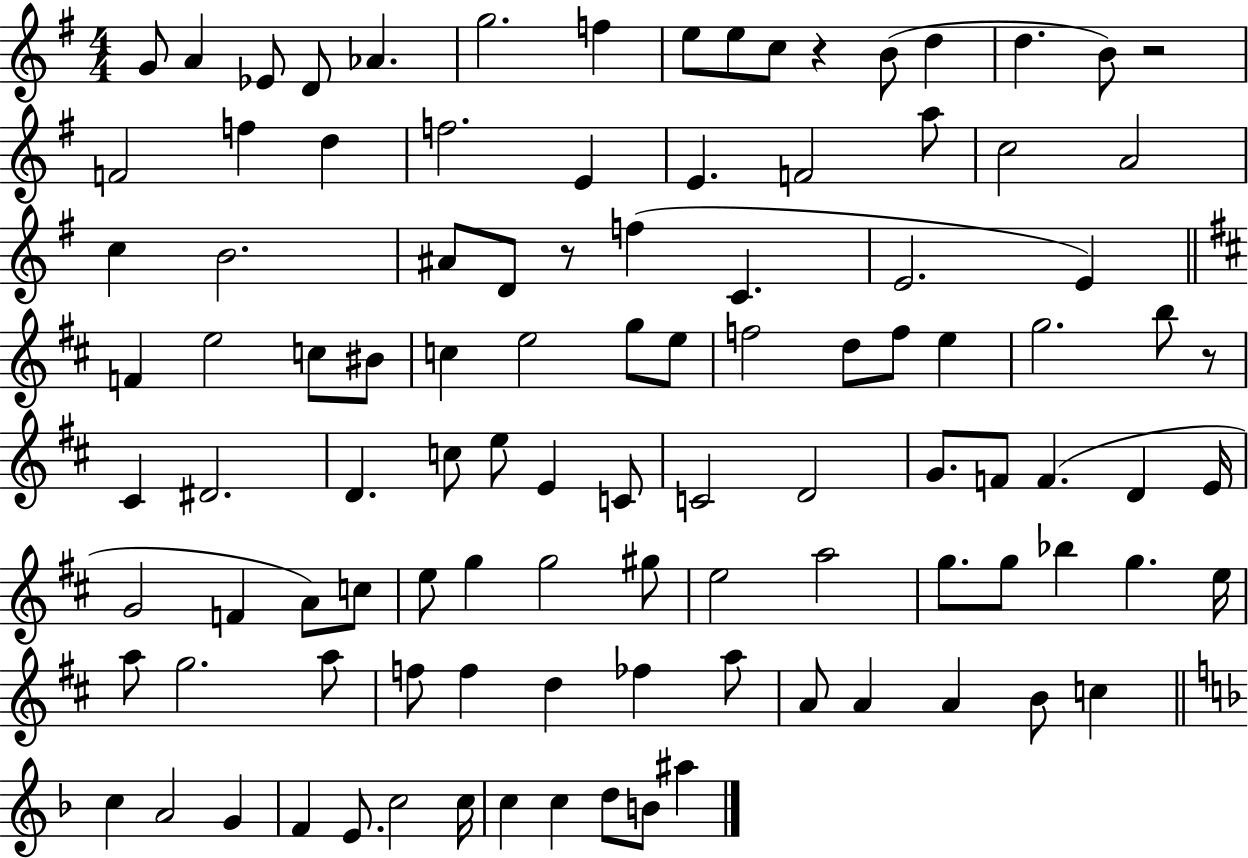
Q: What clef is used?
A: treble